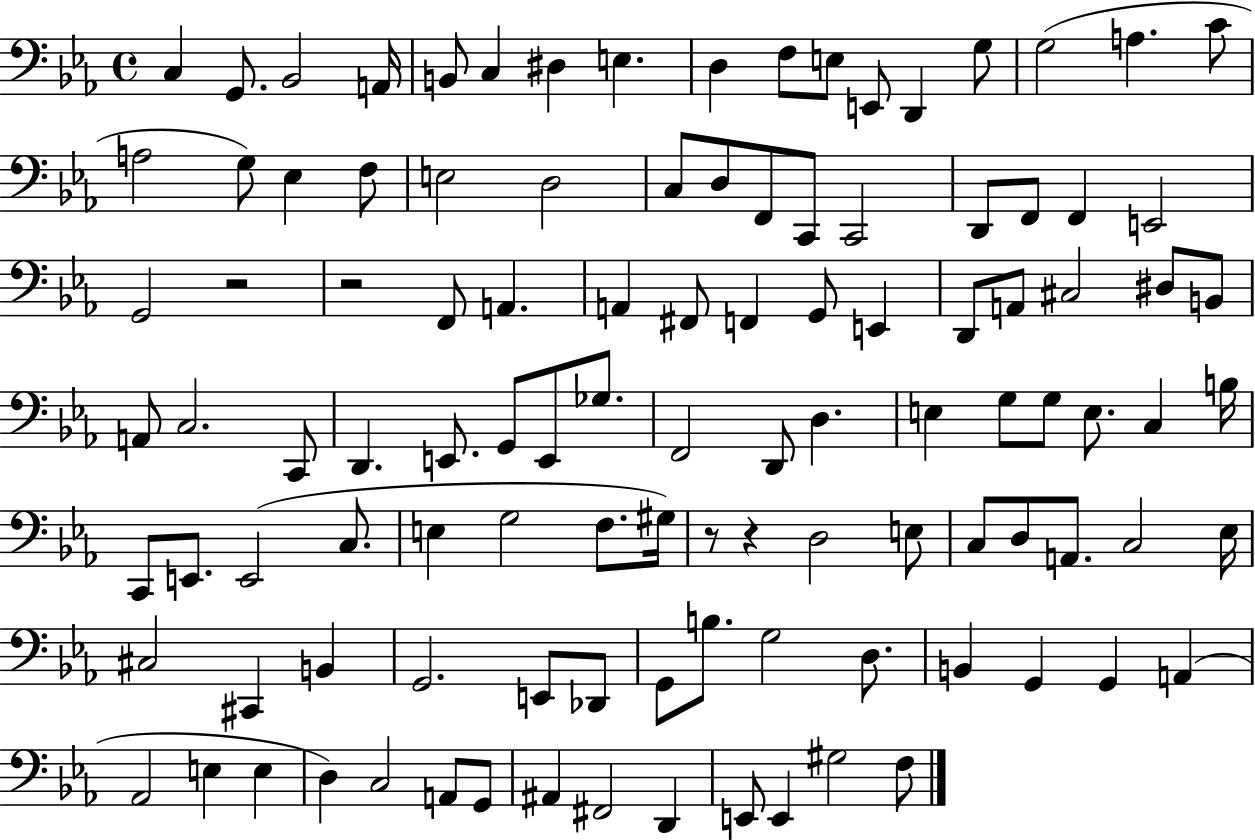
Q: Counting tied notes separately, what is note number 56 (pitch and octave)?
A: D3